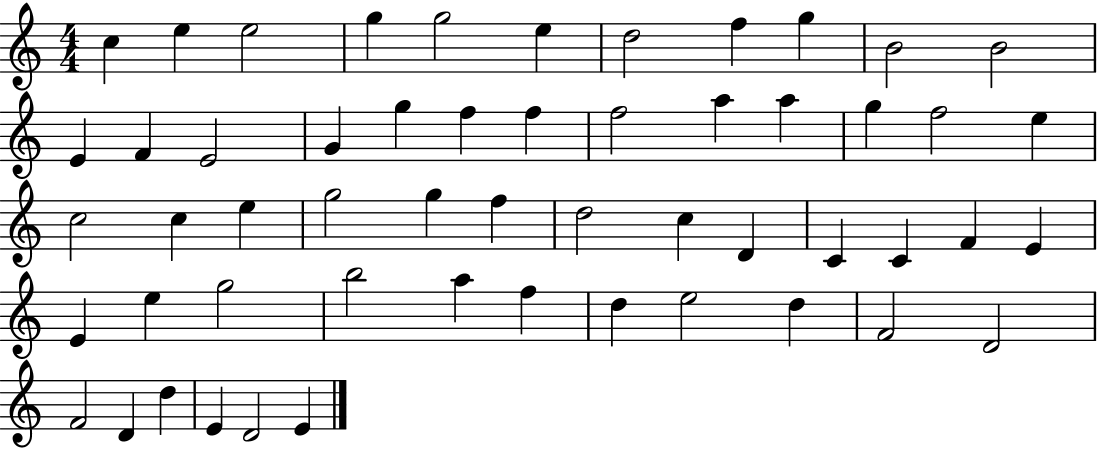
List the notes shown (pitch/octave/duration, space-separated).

C5/q E5/q E5/h G5/q G5/h E5/q D5/h F5/q G5/q B4/h B4/h E4/q F4/q E4/h G4/q G5/q F5/q F5/q F5/h A5/q A5/q G5/q F5/h E5/q C5/h C5/q E5/q G5/h G5/q F5/q D5/h C5/q D4/q C4/q C4/q F4/q E4/q E4/q E5/q G5/h B5/h A5/q F5/q D5/q E5/h D5/q F4/h D4/h F4/h D4/q D5/q E4/q D4/h E4/q